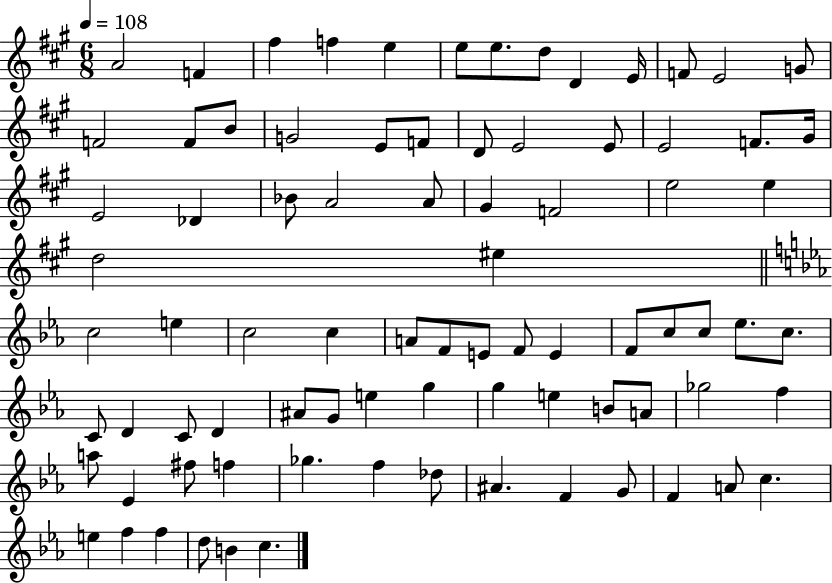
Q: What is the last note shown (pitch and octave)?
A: C5